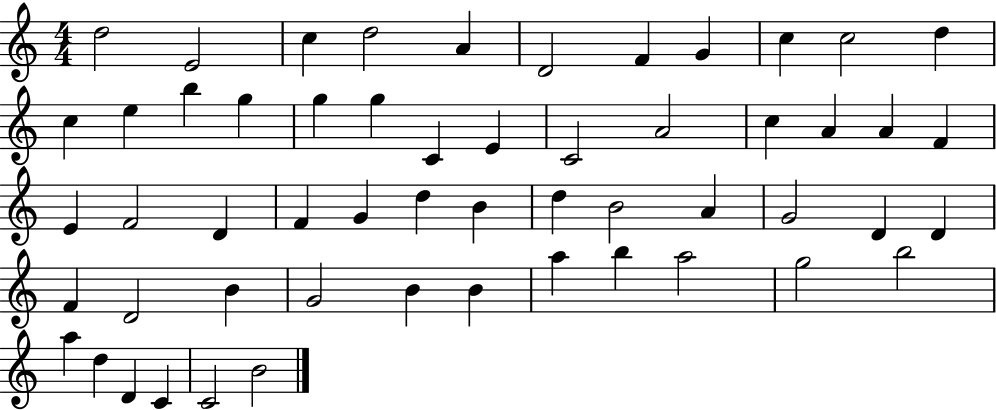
D5/h E4/h C5/q D5/h A4/q D4/h F4/q G4/q C5/q C5/h D5/q C5/q E5/q B5/q G5/q G5/q G5/q C4/q E4/q C4/h A4/h C5/q A4/q A4/q F4/q E4/q F4/h D4/q F4/q G4/q D5/q B4/q D5/q B4/h A4/q G4/h D4/q D4/q F4/q D4/h B4/q G4/h B4/q B4/q A5/q B5/q A5/h G5/h B5/h A5/q D5/q D4/q C4/q C4/h B4/h